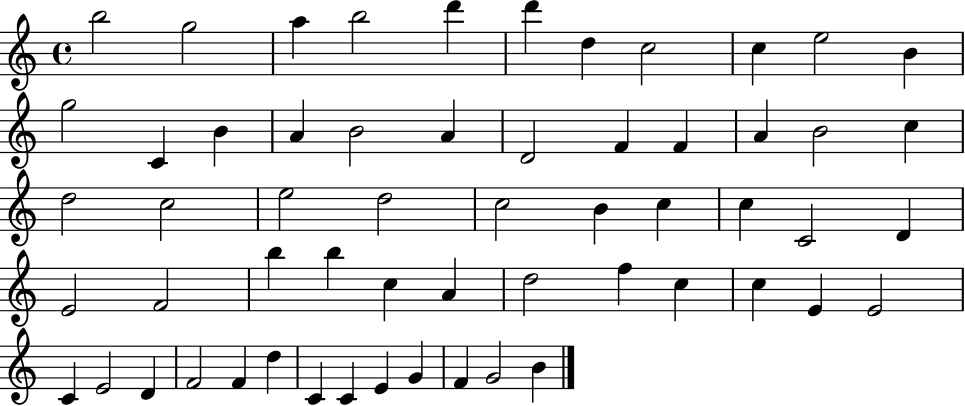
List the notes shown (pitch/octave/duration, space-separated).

B5/h G5/h A5/q B5/h D6/q D6/q D5/q C5/h C5/q E5/h B4/q G5/h C4/q B4/q A4/q B4/h A4/q D4/h F4/q F4/q A4/q B4/h C5/q D5/h C5/h E5/h D5/h C5/h B4/q C5/q C5/q C4/h D4/q E4/h F4/h B5/q B5/q C5/q A4/q D5/h F5/q C5/q C5/q E4/q E4/h C4/q E4/h D4/q F4/h F4/q D5/q C4/q C4/q E4/q G4/q F4/q G4/h B4/q